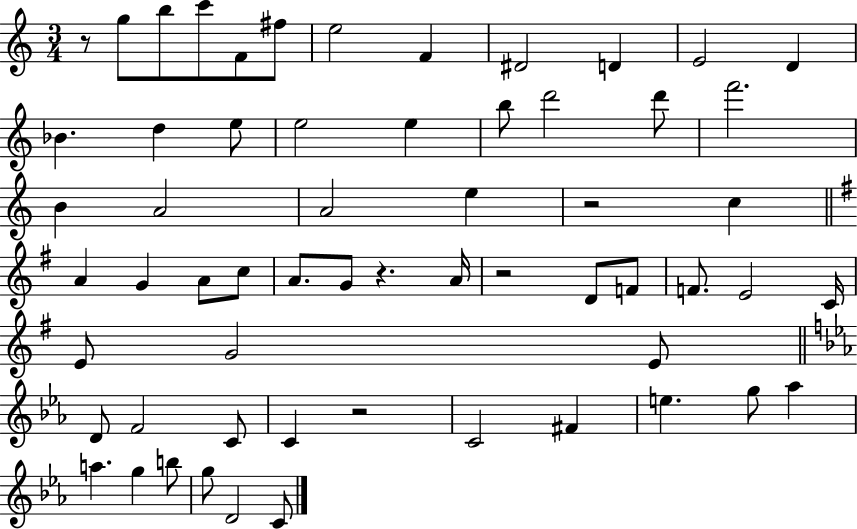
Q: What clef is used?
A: treble